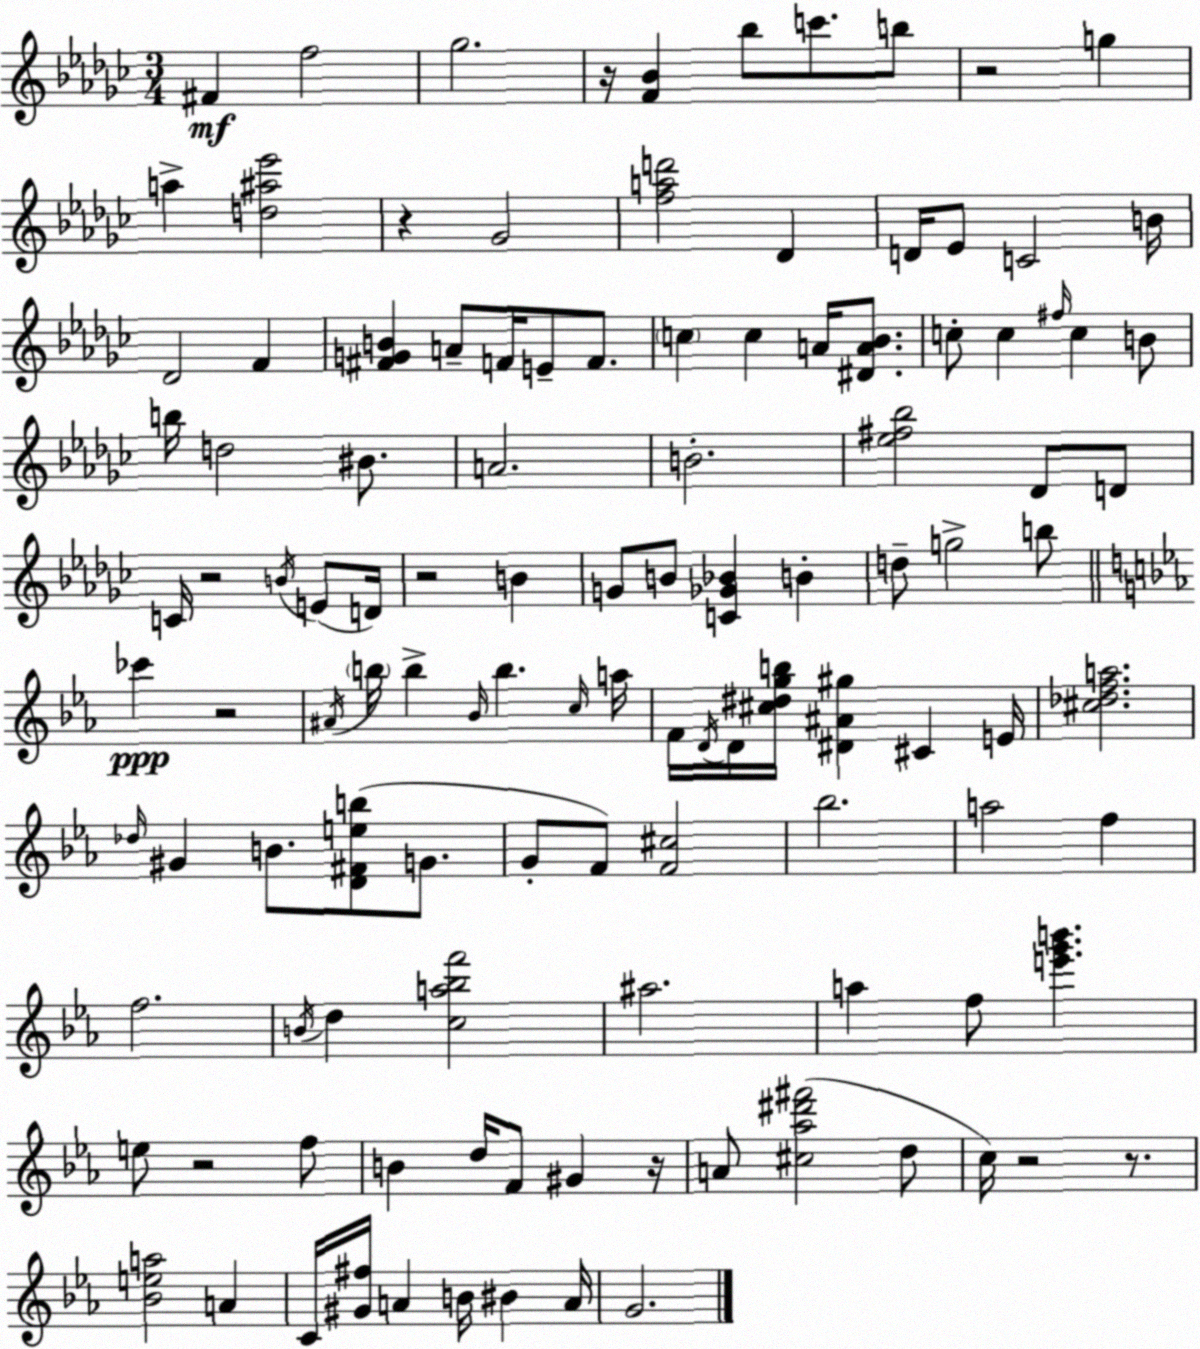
X:1
T:
M:3/4
L:1/8
K:Ebm
!mf!^F2 =f4 | g6 | z/2 [FB]2 b =c'3/2 =b | z4 =g2 |
!accent!=a2 [=d^ae']4 | z2 G4 | [f=a=d']4 _D2 | =D/2 E =C4 =B/2 |
D4 F2 | [^F=G=B]2 !tenuto!=A =F/2 !tenuto!=E =F3/2 | =c2 =c2 =A/2 [^D=AB]3/2 | .=c =c2 {^f/2} =c2 =B |
=b/2 =d4 ^B3/2 | =A6 | .=B6 | [e^fb]4 D =D |
=C/2 z4 {/=B/2} (=E =D/2) | z4 =B2 | =G =B [=C_G_B]2 .=B2 | !tenuto!=d !accent!=g4 =b ||
K:Cm
!ppp!_c'2 z4 | {/^A/2} =b/2 !accent!=b2 {_B/2} =b3 {c/2} =a/2 | F/2 {/D/2} D/2 [^c^dg=b]/2 [^D^A^g]2 ^C2 =E/2 | [^c_df=a]6 |
{_d/2} ^G2 =B3/2 ([=D^F=e=b] =G3/2 | .G F) [F^c]4 | b6 | =a4 f2 |
f6 | {/=B/2} d2 [c=a_bf']4 | ^a6 | =a2 f [=e'g'=b']3 |
=e z4 f | =B2 d/2 F ^G2 z/2 | =A ([^c_a^d'^f']4 =d | c/2) z4 z3/2 |
[B=e=a]4 =A2 | C/2 [^G^f]/2 =A2 =B/2 ^B2 =A/2 | G6 |]